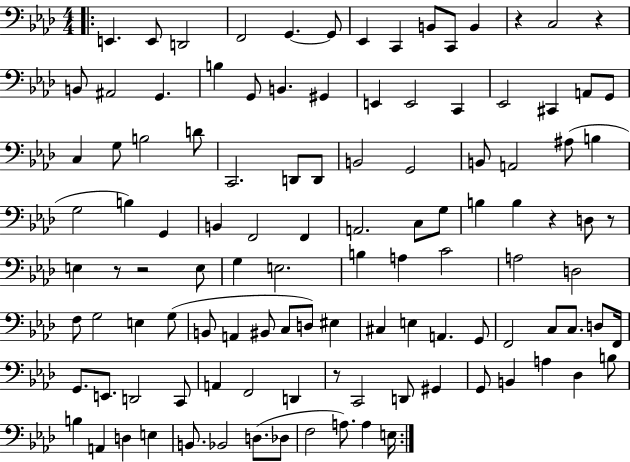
{
  \clef bass
  \numericTimeSignature
  \time 4/4
  \key aes \major
  \repeat volta 2 { \bar ".|:" e,4. e,8 d,2 | f,2 g,4.~ g,8 | ees,4 c,4 b,8 c,8 b,4 | r4 c2 r4 | \break b,8 ais,2 g,4. | b4 g,8 b,4. gis,4 | e,4 e,2 c,4 | ees,2 cis,4 a,8 g,8 | \break c4 g8 b2 d'8 | c,2. d,8 d,8 | b,2 g,2 | b,8 a,2 ais8( b4 | \break g2 b4) g,4 | b,4 f,2 f,4 | a,2. c8 g8 | b4 b4 r4 d8 r8 | \break e4 r8 r2 e8 | g4 e2. | b4 a4 c'2 | a2 d2 | \break f8 g2 e4 g8( | b,8 a,4 bis,8 c8 d8) eis4 | cis4 e4 a,4. g,8 | f,2 c8 c8. d8 f,16 | \break g,8. e,8. d,2 c,8 | a,4 f,2 d,4 | r8 c,2 d,8 gis,4 | g,8 b,4 a4 des4 b8 | \break b4 a,4 d4 e4 | b,8. bes,2 d8.( des8 | f2 a8.) a4 e16 | }
}